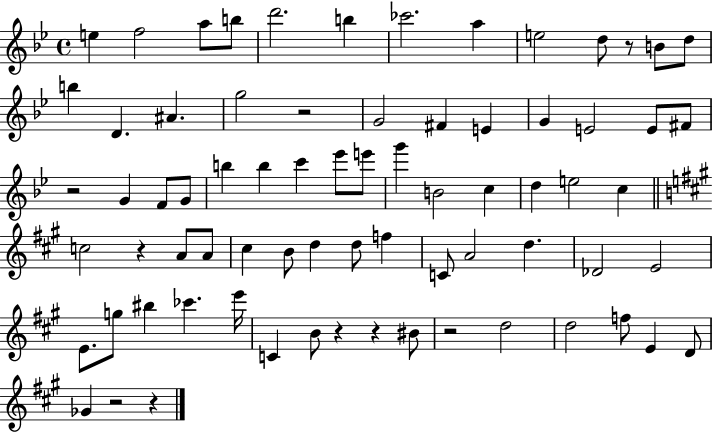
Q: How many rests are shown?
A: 9